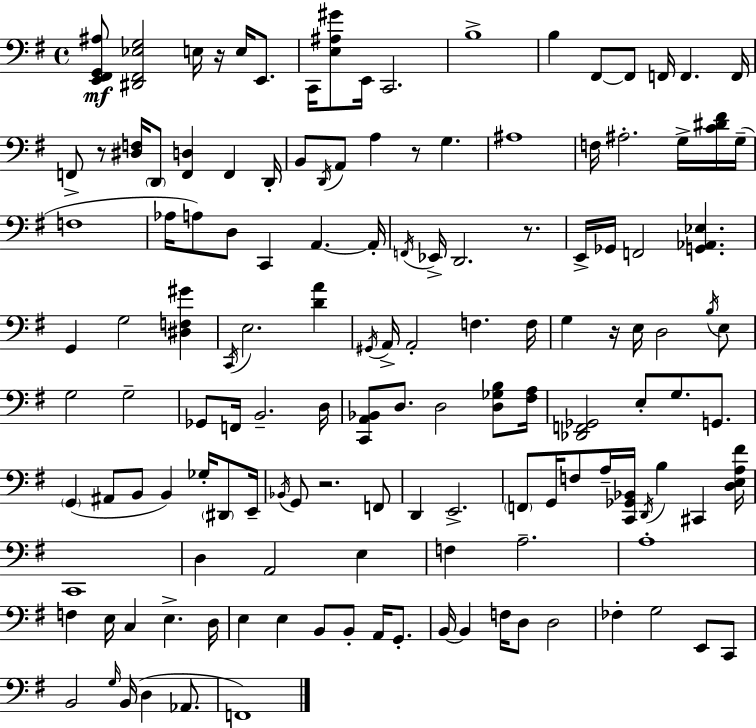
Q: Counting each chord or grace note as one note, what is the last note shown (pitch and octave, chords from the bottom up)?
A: F2